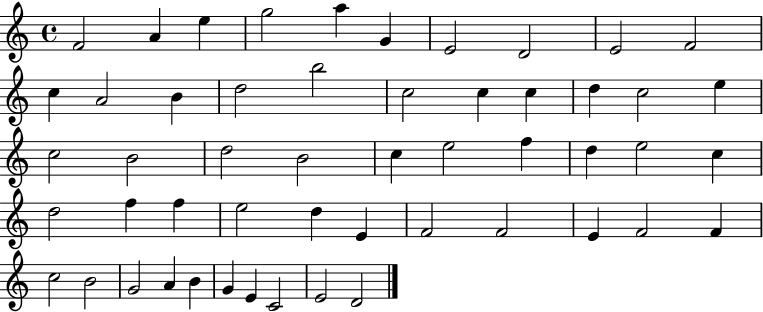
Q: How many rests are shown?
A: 0